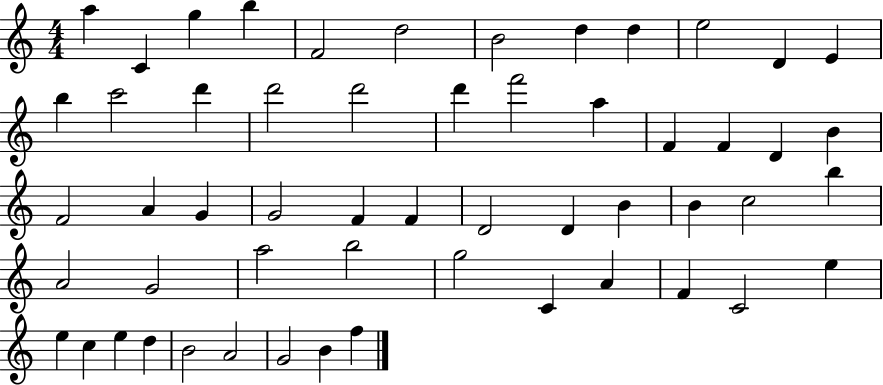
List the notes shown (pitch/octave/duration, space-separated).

A5/q C4/q G5/q B5/q F4/h D5/h B4/h D5/q D5/q E5/h D4/q E4/q B5/q C6/h D6/q D6/h D6/h D6/q F6/h A5/q F4/q F4/q D4/q B4/q F4/h A4/q G4/q G4/h F4/q F4/q D4/h D4/q B4/q B4/q C5/h B5/q A4/h G4/h A5/h B5/h G5/h C4/q A4/q F4/q C4/h E5/q E5/q C5/q E5/q D5/q B4/h A4/h G4/h B4/q F5/q